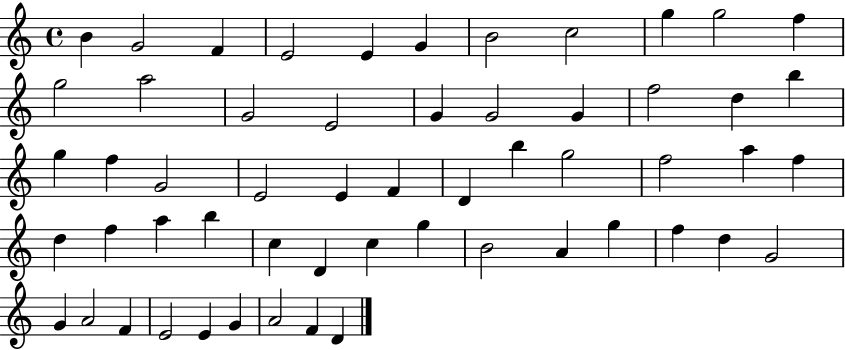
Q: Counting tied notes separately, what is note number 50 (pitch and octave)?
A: F4